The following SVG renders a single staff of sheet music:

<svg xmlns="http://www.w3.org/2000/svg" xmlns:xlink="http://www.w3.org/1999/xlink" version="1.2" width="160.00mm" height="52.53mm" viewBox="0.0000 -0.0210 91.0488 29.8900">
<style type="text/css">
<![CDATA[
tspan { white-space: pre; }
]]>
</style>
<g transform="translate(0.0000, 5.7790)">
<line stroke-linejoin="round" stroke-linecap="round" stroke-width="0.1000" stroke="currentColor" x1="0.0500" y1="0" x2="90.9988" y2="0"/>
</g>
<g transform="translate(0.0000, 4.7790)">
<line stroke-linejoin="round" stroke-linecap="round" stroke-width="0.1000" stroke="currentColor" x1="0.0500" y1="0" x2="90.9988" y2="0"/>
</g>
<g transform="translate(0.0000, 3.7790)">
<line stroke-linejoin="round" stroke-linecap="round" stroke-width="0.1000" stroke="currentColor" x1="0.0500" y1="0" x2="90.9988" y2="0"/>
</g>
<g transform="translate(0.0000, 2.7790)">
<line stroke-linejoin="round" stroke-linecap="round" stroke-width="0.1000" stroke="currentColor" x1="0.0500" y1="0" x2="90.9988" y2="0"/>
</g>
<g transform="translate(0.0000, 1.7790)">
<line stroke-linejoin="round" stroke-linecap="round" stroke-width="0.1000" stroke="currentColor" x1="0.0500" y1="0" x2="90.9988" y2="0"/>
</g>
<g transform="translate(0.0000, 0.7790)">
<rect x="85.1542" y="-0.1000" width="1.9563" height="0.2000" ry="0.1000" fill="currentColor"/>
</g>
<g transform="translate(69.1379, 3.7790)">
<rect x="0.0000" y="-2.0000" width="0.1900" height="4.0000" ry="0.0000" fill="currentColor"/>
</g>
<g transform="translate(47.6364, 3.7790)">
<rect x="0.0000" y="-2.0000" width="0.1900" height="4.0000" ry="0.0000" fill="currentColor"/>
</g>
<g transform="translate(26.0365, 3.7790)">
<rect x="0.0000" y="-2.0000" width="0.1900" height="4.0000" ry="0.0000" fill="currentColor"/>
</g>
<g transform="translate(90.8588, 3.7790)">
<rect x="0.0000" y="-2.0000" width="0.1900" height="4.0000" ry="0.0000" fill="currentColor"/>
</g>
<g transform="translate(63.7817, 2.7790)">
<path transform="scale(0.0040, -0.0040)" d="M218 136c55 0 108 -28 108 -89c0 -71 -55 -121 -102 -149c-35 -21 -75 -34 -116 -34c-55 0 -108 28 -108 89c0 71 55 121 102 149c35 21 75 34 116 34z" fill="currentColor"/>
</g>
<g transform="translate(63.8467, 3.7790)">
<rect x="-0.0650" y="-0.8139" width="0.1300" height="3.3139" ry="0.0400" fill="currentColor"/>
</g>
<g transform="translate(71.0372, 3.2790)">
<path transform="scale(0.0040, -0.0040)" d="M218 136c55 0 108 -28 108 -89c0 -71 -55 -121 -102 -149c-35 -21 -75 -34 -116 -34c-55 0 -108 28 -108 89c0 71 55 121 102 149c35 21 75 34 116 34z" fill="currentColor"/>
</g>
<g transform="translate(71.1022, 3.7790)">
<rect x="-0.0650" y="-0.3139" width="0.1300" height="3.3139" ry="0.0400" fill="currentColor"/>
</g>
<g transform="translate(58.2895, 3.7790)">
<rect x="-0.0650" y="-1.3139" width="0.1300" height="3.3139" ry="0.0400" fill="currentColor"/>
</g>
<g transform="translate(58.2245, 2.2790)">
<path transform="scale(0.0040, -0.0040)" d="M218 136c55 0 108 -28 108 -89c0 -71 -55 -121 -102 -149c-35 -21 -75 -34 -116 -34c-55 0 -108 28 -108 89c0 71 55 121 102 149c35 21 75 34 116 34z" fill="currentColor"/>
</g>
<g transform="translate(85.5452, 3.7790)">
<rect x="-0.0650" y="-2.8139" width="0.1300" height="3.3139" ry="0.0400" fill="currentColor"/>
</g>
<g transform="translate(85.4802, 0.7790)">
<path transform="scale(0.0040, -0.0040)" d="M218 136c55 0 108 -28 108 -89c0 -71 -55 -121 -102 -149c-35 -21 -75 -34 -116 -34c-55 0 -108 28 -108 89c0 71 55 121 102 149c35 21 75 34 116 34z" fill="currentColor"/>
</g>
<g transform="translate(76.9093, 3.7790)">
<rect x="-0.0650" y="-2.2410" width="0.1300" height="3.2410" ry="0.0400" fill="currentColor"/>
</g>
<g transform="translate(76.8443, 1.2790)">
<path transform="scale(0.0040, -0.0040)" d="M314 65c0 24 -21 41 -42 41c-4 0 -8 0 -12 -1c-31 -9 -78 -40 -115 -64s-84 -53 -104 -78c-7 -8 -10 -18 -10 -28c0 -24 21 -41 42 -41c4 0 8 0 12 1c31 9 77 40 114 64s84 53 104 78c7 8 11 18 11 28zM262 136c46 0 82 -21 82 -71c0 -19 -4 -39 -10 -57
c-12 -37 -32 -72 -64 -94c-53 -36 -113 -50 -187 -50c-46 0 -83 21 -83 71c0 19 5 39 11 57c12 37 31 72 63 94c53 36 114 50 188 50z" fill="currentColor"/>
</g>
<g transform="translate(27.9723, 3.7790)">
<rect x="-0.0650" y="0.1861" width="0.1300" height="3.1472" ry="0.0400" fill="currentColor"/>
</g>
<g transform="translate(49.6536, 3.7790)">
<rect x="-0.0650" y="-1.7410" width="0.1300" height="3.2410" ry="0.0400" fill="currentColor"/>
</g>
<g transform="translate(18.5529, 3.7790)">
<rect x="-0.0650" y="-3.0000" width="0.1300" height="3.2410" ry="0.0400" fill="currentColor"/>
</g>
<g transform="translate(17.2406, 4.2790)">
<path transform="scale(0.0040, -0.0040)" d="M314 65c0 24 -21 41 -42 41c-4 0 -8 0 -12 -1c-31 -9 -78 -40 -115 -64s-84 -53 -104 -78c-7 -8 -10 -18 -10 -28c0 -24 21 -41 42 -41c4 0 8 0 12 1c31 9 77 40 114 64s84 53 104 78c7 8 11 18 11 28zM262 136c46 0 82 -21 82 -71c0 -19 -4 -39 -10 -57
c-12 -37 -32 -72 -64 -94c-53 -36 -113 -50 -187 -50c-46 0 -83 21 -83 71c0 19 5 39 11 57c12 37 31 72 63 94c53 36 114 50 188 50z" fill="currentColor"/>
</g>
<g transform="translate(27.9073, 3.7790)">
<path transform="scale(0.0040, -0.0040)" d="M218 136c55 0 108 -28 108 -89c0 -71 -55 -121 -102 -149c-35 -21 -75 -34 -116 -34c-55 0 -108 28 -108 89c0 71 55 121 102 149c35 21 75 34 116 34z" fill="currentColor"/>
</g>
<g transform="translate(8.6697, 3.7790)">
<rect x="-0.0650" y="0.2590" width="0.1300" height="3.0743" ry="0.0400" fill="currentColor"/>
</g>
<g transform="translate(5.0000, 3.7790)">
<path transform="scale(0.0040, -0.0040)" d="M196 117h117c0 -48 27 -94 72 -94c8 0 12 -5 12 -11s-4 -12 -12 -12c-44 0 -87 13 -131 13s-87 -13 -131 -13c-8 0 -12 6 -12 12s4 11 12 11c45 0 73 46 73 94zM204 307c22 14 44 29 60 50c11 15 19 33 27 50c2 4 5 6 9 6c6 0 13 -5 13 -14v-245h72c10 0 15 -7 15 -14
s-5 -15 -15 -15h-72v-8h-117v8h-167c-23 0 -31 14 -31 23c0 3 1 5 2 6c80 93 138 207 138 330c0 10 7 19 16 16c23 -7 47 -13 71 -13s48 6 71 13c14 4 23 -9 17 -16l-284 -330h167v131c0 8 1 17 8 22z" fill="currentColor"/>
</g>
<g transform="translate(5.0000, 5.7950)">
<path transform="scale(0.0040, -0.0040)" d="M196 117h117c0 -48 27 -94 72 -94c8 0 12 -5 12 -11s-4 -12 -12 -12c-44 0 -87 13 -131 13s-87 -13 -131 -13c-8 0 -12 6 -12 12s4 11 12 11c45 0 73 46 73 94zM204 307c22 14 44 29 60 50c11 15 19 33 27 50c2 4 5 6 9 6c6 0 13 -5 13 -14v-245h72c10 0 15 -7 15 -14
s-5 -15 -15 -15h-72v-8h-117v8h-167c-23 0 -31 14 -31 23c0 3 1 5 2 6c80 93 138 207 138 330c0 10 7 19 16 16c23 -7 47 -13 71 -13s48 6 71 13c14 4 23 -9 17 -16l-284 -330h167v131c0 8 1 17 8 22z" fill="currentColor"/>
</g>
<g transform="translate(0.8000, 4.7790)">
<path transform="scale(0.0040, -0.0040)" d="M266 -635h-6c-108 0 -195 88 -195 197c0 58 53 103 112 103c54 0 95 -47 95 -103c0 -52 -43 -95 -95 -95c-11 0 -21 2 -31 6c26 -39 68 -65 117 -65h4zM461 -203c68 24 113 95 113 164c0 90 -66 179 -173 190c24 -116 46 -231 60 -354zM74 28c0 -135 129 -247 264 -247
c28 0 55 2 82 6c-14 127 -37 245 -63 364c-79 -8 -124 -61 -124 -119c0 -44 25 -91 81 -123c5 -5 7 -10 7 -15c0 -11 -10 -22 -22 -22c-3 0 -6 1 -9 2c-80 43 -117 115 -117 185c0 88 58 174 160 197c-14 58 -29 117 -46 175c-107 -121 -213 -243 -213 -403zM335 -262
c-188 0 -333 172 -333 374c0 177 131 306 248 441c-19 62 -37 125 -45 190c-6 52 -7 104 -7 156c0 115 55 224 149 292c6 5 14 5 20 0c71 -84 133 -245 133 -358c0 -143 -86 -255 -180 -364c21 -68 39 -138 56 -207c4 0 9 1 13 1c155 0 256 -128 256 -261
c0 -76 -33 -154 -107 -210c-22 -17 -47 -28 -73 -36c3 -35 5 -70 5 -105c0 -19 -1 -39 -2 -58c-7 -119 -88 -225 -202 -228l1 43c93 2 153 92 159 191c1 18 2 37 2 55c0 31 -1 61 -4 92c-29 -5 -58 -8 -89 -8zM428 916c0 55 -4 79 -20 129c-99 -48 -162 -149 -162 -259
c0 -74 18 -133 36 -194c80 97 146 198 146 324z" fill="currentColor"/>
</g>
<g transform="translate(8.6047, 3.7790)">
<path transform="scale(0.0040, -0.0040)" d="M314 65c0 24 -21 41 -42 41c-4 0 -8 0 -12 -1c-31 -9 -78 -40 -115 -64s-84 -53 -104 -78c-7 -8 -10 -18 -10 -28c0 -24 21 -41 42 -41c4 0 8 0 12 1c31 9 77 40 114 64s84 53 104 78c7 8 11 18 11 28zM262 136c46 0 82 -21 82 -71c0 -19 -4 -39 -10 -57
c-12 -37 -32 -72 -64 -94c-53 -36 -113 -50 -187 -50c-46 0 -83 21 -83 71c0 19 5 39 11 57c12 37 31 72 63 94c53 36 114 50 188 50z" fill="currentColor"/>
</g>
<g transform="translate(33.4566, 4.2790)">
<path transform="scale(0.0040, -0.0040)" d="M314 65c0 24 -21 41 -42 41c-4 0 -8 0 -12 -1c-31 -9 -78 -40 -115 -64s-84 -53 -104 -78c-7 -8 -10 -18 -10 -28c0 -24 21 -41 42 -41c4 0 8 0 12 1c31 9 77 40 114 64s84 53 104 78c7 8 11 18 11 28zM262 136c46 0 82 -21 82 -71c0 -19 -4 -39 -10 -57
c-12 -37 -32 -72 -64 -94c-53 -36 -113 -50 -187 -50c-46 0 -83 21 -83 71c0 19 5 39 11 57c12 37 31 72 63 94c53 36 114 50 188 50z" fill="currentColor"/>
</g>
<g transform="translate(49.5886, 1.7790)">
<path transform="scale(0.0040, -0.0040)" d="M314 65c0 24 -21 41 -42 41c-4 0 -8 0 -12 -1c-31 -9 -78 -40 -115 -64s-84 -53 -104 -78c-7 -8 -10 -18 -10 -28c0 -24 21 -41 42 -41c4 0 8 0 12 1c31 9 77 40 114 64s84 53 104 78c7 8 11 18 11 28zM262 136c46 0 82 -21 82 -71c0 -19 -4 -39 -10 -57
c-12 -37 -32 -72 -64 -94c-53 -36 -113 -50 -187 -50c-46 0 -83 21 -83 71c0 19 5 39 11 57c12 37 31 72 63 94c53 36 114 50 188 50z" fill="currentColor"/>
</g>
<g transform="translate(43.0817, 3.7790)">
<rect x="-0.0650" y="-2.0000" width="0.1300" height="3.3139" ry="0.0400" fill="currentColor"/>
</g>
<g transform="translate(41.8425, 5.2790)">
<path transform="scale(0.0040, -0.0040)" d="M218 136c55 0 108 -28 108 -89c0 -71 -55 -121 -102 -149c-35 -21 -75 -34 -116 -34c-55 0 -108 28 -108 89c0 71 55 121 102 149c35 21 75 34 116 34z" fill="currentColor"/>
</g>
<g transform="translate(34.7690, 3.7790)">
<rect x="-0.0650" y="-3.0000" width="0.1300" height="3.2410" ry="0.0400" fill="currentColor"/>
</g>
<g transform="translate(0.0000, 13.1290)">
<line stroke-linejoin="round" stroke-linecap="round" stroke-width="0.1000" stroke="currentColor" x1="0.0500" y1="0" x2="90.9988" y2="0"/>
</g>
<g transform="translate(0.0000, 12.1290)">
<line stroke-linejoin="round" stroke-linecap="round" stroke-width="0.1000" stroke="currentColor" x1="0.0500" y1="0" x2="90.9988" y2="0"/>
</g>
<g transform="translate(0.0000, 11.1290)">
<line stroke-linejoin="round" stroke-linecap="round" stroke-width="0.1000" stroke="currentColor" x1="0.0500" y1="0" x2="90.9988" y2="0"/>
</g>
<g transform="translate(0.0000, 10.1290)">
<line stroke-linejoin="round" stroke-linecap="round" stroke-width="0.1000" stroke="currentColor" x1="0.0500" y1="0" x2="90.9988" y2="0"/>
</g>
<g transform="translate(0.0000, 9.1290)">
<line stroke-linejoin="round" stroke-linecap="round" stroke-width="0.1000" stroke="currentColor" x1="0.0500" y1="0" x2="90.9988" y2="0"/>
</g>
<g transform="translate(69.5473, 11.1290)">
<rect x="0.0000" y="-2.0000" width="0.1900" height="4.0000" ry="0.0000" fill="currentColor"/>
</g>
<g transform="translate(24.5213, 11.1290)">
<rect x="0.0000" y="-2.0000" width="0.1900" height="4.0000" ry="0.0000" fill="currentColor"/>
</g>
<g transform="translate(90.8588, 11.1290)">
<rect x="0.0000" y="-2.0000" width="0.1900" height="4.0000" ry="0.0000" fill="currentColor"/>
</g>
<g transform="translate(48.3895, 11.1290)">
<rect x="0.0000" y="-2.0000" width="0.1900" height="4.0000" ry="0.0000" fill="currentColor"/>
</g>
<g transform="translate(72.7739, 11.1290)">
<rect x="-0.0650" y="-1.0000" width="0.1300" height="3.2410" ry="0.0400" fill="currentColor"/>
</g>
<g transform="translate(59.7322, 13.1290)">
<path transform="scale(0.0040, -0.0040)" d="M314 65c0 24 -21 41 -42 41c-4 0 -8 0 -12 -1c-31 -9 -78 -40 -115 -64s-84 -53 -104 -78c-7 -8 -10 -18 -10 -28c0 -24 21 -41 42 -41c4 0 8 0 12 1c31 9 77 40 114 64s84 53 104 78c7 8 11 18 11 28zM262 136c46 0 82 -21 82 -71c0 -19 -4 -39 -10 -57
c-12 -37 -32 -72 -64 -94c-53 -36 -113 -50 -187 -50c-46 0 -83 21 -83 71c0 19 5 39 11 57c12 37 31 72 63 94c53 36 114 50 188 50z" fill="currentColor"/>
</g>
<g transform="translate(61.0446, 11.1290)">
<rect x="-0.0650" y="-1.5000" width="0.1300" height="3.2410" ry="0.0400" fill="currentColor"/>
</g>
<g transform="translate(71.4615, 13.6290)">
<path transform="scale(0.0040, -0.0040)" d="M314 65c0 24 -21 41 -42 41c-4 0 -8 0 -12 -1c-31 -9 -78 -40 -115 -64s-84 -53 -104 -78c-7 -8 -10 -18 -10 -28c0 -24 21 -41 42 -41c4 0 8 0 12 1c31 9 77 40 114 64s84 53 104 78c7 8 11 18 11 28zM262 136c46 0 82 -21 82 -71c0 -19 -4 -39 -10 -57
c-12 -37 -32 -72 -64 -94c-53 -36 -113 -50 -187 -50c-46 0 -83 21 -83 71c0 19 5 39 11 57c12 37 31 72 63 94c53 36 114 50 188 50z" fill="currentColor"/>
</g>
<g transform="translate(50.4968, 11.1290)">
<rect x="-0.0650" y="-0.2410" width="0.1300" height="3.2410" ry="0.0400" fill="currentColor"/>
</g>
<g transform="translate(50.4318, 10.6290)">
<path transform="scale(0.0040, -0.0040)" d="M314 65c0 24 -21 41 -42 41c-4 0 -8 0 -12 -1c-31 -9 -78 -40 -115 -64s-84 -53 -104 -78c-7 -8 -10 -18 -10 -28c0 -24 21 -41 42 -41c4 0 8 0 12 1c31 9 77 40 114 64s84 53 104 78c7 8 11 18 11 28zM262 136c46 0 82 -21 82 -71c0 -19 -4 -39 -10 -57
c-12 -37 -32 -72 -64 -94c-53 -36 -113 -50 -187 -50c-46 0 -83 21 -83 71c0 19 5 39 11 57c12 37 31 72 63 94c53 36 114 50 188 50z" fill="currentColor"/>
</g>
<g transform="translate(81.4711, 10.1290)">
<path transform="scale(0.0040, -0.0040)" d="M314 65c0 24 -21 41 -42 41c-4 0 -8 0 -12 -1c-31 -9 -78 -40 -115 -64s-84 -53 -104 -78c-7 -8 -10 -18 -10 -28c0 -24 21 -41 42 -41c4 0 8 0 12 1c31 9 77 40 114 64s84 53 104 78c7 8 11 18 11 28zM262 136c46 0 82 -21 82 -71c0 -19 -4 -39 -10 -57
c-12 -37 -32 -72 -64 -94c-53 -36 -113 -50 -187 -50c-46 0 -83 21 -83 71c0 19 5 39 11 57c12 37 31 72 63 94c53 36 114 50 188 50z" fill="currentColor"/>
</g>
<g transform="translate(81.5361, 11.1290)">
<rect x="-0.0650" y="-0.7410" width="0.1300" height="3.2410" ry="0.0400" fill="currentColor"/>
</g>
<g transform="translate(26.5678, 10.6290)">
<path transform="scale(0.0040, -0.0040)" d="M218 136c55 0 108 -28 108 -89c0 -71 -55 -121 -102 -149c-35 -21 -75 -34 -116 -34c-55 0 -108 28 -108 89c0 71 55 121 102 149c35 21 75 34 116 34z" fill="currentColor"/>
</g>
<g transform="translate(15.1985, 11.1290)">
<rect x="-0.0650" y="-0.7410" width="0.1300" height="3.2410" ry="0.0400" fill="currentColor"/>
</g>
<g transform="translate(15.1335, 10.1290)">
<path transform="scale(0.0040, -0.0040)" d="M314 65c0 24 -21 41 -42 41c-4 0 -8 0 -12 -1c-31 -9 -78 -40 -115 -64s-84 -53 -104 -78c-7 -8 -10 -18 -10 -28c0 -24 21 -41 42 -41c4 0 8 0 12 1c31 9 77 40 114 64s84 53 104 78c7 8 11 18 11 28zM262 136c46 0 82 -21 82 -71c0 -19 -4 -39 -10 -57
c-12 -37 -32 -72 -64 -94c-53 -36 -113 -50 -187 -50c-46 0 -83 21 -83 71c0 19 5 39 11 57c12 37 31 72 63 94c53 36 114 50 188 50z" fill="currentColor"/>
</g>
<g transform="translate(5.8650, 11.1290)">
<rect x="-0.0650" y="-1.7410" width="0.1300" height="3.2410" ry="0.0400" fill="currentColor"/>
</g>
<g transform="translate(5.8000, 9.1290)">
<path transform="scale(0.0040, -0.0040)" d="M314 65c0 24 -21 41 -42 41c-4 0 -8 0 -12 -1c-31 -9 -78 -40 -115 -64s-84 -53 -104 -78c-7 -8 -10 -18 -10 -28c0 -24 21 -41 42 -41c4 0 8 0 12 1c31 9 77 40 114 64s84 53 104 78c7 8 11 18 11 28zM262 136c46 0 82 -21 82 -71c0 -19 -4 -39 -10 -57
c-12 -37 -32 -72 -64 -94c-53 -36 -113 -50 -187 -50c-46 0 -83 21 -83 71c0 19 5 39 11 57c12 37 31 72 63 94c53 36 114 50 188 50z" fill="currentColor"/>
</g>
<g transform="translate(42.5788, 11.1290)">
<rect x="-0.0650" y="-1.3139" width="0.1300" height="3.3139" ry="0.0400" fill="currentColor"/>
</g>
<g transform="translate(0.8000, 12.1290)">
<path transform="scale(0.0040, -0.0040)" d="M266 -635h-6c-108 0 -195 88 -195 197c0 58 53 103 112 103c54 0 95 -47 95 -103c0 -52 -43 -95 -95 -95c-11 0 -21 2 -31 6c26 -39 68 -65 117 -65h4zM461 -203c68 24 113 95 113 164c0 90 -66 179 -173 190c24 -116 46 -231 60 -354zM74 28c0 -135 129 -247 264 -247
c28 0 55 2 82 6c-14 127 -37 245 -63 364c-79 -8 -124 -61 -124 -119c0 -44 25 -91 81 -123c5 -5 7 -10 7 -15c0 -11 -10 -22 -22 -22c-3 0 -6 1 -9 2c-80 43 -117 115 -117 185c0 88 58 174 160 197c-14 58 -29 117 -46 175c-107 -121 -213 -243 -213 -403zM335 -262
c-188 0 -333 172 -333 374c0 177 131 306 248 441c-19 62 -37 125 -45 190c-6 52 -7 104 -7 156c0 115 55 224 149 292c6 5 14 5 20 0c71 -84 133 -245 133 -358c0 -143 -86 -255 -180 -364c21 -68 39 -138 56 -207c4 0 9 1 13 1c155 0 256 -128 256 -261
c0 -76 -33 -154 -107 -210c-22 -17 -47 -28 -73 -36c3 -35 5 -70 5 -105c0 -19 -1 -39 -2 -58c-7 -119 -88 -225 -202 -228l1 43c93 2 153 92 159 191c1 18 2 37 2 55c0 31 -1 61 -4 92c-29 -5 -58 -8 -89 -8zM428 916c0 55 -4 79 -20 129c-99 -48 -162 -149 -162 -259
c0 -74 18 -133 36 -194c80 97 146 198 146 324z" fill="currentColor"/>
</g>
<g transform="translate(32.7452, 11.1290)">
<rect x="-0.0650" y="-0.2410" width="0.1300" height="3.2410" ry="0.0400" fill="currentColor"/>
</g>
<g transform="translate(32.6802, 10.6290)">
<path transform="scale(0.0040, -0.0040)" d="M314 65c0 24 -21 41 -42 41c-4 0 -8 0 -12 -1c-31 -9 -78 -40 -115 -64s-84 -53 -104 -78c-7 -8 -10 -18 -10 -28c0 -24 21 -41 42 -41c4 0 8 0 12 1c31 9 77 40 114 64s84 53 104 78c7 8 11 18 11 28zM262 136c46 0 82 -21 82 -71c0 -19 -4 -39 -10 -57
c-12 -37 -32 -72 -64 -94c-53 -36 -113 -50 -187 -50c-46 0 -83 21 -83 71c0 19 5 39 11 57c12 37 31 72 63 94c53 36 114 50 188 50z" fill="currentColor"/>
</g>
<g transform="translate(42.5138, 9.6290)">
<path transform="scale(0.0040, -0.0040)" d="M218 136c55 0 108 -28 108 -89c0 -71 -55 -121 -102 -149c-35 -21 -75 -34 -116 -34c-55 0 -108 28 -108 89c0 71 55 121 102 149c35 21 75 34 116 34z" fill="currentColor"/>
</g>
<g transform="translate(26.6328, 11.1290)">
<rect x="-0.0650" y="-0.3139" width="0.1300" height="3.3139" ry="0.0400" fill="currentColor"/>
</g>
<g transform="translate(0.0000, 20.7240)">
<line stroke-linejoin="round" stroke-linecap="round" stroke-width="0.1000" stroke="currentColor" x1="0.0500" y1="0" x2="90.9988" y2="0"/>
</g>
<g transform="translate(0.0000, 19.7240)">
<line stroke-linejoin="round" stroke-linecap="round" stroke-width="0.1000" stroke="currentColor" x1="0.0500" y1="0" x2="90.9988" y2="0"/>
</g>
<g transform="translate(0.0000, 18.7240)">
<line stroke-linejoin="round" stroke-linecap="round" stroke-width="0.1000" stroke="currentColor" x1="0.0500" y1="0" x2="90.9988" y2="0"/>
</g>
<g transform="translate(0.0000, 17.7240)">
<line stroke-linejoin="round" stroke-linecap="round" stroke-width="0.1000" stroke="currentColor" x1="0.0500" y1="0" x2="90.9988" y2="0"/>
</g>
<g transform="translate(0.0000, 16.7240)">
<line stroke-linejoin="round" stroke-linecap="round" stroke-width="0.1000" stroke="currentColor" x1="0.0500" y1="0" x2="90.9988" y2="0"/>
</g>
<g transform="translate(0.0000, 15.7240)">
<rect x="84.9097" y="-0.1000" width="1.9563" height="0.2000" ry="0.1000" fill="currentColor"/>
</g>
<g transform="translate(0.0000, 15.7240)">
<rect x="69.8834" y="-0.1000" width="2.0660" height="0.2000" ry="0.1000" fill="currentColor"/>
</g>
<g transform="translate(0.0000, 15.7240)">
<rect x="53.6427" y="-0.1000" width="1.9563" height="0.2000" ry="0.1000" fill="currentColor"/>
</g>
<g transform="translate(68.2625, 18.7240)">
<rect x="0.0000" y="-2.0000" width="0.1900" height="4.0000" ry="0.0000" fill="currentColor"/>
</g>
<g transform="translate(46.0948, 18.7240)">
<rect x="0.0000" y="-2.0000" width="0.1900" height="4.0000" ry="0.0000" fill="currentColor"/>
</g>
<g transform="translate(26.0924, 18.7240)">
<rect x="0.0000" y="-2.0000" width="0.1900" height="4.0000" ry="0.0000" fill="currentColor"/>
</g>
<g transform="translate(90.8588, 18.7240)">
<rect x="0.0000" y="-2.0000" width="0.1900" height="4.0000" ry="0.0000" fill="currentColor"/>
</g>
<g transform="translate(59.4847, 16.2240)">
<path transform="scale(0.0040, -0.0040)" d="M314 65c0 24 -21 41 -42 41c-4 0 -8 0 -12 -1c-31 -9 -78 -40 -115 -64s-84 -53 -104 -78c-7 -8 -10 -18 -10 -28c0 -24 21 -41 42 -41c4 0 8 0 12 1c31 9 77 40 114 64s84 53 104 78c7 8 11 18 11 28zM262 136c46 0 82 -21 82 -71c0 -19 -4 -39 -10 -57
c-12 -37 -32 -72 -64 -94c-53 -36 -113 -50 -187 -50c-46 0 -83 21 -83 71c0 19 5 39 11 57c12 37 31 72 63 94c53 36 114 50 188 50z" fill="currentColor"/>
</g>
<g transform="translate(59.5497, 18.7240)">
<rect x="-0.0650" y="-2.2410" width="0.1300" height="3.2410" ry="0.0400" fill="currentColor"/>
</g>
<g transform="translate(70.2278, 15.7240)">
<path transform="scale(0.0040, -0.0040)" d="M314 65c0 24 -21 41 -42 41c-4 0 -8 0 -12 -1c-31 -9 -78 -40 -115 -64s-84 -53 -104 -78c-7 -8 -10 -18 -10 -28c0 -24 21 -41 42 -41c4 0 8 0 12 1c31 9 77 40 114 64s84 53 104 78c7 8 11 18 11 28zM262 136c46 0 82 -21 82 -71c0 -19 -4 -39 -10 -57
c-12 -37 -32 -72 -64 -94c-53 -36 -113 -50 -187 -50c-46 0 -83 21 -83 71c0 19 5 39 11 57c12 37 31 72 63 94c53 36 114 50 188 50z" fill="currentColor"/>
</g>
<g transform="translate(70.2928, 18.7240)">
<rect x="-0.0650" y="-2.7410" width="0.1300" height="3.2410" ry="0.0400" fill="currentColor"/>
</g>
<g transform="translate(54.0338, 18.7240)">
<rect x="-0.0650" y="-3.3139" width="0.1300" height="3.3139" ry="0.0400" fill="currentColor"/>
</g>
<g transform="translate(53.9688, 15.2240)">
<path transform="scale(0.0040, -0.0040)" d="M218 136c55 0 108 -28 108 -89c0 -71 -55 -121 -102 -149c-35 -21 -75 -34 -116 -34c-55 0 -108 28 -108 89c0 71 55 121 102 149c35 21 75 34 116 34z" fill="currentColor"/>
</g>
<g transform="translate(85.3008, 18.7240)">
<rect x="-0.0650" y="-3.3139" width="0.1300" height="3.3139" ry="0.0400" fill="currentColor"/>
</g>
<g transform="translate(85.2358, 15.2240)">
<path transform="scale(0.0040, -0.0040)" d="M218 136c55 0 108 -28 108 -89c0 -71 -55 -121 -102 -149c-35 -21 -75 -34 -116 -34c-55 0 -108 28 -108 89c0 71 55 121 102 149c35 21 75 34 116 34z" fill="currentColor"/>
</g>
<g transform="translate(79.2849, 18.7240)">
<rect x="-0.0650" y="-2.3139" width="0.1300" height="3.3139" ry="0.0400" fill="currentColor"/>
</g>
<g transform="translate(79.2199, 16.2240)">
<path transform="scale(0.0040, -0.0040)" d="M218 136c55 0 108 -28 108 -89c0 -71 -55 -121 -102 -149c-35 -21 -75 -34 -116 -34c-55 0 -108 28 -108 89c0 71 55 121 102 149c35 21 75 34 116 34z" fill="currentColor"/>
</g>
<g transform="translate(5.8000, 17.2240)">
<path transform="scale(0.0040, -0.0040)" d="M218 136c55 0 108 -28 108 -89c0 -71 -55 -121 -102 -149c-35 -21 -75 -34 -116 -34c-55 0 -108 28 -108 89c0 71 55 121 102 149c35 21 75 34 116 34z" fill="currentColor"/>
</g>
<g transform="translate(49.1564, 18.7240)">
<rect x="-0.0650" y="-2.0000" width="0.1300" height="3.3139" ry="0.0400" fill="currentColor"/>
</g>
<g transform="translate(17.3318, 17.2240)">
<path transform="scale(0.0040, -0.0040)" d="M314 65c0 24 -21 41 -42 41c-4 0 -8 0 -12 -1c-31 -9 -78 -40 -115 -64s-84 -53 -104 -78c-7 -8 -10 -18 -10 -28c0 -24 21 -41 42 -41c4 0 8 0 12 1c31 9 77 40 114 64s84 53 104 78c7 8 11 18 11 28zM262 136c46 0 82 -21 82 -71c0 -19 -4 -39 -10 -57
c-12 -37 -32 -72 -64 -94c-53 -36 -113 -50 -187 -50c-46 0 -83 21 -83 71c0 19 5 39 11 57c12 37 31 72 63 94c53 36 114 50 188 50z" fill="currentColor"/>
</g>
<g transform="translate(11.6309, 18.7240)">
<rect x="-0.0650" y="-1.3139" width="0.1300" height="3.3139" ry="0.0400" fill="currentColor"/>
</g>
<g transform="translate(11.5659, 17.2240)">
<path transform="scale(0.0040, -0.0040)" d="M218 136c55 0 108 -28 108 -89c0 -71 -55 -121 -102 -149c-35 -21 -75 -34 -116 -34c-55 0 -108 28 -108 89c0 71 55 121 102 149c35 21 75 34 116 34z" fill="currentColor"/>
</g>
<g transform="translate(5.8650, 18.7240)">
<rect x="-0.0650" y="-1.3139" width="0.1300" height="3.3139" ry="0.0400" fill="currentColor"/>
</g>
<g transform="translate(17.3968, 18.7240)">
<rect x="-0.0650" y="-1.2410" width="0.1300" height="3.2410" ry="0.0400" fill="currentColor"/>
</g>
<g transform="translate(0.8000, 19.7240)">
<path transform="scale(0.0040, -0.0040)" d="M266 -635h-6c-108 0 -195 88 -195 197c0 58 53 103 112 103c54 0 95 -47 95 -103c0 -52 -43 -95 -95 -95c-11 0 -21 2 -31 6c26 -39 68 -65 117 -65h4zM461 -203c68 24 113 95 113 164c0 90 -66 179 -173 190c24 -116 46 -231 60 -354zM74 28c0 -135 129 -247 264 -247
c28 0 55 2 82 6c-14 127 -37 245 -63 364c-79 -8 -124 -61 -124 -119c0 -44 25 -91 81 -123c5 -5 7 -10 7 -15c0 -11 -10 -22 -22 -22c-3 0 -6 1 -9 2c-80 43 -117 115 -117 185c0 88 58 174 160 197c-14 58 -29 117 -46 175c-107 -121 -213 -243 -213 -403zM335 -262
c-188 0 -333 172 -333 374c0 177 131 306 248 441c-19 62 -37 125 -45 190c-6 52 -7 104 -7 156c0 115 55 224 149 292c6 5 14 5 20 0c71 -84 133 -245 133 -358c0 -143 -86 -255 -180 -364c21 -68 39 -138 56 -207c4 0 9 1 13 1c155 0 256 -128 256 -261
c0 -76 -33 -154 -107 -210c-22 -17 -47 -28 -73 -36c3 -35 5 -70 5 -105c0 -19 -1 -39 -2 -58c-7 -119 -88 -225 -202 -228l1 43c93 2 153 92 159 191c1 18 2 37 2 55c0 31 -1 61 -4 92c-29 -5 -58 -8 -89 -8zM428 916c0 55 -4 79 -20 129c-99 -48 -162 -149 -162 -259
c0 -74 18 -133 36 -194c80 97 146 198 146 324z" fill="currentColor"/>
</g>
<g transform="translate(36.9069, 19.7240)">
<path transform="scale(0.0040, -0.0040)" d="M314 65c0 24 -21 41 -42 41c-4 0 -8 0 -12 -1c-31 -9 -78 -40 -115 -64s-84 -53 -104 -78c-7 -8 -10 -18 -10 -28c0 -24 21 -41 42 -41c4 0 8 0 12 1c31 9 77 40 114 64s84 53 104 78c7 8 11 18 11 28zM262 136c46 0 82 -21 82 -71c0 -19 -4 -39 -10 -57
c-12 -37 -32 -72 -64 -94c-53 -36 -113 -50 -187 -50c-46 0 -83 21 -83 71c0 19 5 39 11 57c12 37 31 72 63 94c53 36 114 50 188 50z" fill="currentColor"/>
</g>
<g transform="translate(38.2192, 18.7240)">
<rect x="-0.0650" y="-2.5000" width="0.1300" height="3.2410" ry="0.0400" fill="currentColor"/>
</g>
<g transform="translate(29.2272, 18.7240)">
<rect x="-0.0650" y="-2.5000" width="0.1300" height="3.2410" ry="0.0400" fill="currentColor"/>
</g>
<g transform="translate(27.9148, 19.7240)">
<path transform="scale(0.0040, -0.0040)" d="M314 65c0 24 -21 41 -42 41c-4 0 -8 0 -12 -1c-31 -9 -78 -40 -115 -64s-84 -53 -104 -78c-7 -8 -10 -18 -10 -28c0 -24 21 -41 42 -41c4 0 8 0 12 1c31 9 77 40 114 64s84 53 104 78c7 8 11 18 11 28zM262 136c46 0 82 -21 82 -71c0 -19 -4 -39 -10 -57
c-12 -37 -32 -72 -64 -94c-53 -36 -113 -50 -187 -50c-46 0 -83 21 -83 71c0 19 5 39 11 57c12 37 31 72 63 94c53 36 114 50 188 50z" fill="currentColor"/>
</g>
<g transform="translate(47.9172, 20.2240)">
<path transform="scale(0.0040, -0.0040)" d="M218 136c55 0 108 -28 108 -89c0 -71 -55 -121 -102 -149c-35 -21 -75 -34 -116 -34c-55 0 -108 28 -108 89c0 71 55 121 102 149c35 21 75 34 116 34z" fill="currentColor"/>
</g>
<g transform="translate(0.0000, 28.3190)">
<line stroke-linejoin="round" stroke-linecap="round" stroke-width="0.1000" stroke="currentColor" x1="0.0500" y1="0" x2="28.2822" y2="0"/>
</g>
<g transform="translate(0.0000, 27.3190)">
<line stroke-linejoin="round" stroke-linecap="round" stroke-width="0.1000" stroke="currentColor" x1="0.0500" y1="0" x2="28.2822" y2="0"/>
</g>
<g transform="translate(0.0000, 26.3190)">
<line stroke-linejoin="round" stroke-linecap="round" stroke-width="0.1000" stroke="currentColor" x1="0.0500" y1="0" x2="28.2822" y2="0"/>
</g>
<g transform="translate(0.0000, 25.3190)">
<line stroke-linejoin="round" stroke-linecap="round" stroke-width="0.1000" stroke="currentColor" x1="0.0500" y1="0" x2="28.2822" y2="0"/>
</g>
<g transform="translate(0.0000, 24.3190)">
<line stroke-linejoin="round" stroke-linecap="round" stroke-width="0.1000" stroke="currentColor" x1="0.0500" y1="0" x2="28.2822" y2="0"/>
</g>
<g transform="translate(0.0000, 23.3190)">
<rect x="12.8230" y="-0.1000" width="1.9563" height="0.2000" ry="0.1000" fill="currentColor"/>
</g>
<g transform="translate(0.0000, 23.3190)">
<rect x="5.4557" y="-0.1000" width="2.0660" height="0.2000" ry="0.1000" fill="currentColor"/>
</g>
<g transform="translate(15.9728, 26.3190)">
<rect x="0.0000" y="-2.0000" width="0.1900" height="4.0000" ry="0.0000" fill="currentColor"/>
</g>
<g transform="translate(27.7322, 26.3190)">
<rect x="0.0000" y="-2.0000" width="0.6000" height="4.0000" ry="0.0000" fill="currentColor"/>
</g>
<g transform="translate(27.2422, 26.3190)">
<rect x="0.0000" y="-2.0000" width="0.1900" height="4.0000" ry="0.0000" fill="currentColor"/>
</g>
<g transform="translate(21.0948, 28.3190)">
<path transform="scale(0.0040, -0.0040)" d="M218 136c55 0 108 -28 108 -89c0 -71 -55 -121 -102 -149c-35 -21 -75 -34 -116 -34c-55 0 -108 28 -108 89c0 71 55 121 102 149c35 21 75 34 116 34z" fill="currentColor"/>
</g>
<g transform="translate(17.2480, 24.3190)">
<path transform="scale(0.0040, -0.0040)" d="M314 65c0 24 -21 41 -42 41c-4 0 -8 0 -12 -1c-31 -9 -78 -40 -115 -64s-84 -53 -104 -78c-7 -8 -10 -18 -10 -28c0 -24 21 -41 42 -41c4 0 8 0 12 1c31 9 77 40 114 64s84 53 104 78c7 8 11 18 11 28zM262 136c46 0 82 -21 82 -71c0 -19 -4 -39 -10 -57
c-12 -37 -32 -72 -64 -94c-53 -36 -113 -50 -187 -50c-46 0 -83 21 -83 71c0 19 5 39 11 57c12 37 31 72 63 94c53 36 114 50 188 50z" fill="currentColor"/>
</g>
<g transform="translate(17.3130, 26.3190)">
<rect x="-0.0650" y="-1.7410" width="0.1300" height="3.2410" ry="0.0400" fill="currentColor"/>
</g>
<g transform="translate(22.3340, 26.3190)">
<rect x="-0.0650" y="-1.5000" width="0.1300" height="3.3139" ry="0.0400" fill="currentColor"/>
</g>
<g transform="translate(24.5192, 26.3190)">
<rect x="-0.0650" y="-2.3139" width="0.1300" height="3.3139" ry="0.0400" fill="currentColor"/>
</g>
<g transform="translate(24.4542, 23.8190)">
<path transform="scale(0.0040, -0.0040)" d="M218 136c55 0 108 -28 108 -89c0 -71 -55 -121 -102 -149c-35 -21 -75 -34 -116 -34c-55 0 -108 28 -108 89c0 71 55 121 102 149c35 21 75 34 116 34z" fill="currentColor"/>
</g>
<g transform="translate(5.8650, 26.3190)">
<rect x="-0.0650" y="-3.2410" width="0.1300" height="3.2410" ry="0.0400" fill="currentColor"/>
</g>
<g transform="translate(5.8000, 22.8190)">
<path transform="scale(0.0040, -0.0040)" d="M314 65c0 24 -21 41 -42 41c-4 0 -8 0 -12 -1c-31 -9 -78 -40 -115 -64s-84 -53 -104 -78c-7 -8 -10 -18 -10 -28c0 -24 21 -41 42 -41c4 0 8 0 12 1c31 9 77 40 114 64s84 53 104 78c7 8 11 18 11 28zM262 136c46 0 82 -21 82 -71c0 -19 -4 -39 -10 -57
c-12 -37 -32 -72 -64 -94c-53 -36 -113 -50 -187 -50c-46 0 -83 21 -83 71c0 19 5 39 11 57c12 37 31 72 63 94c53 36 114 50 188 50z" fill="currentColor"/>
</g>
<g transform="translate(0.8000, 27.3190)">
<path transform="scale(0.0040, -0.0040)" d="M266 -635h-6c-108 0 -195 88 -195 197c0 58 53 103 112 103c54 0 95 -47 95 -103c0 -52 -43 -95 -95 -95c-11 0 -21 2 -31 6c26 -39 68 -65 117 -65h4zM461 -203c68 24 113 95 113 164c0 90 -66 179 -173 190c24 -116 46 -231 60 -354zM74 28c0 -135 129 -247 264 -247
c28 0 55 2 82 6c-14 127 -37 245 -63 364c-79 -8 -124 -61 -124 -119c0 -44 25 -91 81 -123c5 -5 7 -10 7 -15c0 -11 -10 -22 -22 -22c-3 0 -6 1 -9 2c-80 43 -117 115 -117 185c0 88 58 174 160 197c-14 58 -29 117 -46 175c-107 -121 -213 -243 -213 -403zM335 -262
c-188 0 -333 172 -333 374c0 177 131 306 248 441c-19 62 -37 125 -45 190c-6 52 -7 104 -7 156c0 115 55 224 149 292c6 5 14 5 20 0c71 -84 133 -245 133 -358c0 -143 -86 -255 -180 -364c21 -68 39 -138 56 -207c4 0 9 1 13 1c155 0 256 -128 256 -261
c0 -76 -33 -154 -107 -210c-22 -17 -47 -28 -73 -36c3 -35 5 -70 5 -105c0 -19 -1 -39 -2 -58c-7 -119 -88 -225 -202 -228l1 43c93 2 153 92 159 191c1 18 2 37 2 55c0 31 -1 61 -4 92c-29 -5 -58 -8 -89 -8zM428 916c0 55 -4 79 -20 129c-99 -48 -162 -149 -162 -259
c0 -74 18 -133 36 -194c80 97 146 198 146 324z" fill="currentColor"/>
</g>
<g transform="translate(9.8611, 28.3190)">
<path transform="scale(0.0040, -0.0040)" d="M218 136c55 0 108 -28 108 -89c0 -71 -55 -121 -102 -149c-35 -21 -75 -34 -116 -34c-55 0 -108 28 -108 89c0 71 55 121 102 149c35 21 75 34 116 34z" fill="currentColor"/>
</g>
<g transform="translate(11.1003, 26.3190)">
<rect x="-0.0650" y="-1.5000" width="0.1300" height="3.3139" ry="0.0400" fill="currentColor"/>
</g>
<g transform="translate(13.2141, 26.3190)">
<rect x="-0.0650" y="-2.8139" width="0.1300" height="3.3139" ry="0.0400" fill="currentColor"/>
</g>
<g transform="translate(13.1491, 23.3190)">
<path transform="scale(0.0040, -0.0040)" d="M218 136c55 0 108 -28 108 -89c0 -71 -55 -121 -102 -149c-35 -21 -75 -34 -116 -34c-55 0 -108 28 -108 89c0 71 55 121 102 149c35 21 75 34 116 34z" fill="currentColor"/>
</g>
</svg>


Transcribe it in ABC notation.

X:1
T:
M:4/4
L:1/8
K:C
B4 A4 | B2 A4 F2 | f4 e2 d2 | c2 g4 a2 |
f4 d4 | c2 c4 e2 | c4 E4 | D4 d4 |
e2 e2 e4 | G4 G4 | F2 b2 g4 | a4 g2 b2 |
b4 E2 a2 | f4 E2 g2 |]